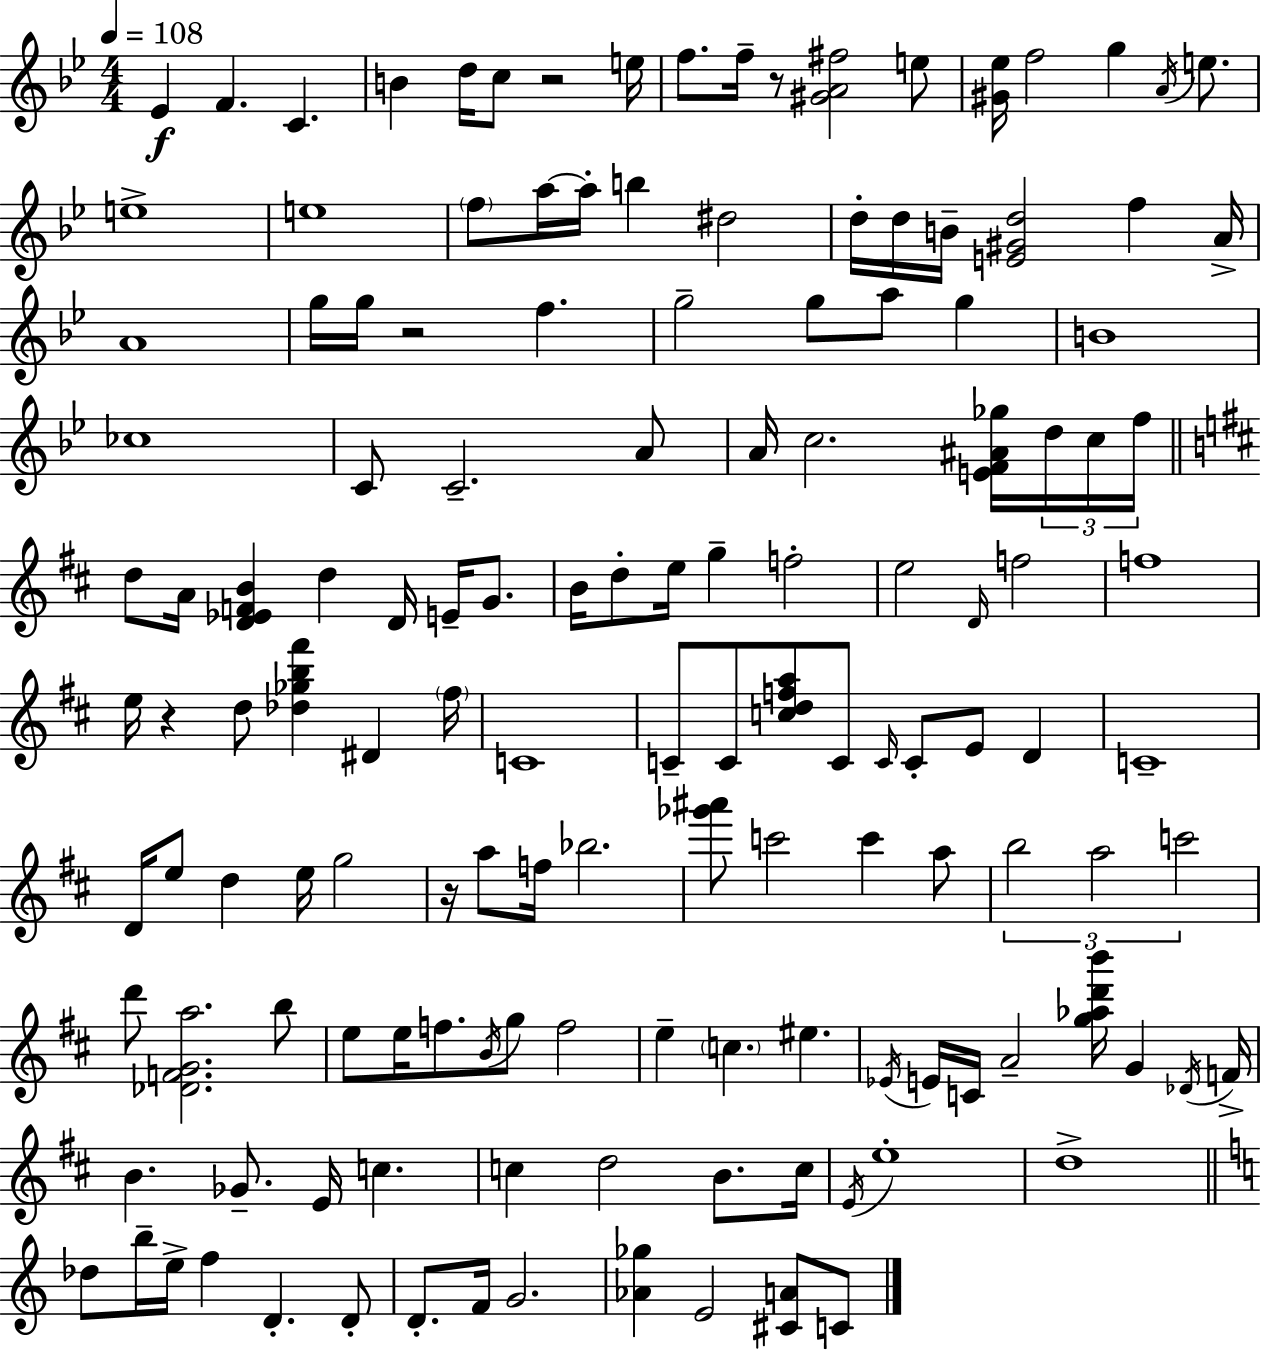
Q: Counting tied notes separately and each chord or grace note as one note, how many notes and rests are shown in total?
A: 143